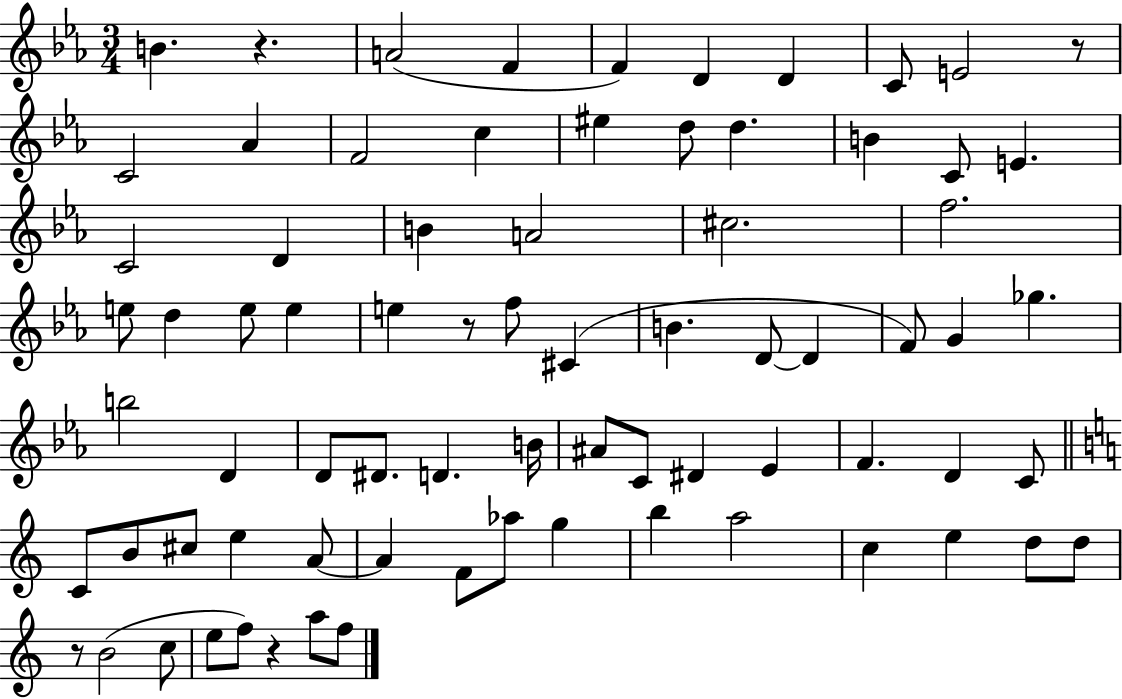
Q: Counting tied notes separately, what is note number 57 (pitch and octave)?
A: F4